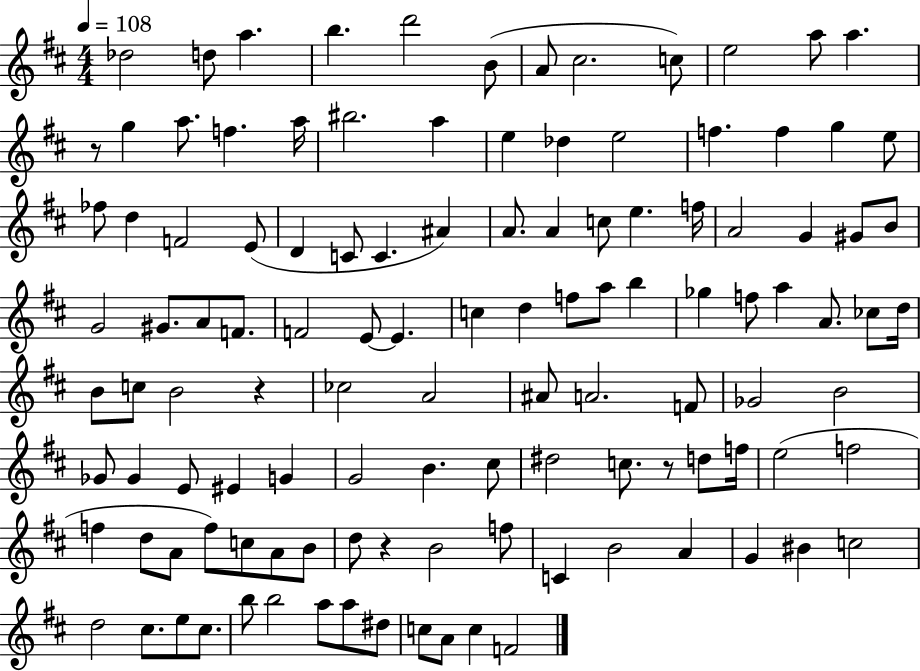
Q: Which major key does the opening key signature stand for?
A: D major